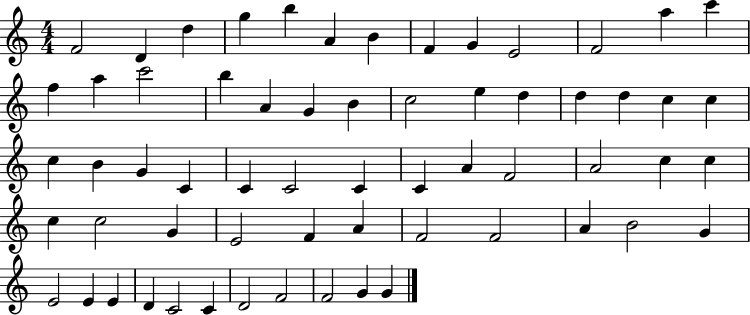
F4/h D4/q D5/q G5/q B5/q A4/q B4/q F4/q G4/q E4/h F4/h A5/q C6/q F5/q A5/q C6/h B5/q A4/q G4/q B4/q C5/h E5/q D5/q D5/q D5/q C5/q C5/q C5/q B4/q G4/q C4/q C4/q C4/h C4/q C4/q A4/q F4/h A4/h C5/q C5/q C5/q C5/h G4/q E4/h F4/q A4/q F4/h F4/h A4/q B4/h G4/q E4/h E4/q E4/q D4/q C4/h C4/q D4/h F4/h F4/h G4/q G4/q